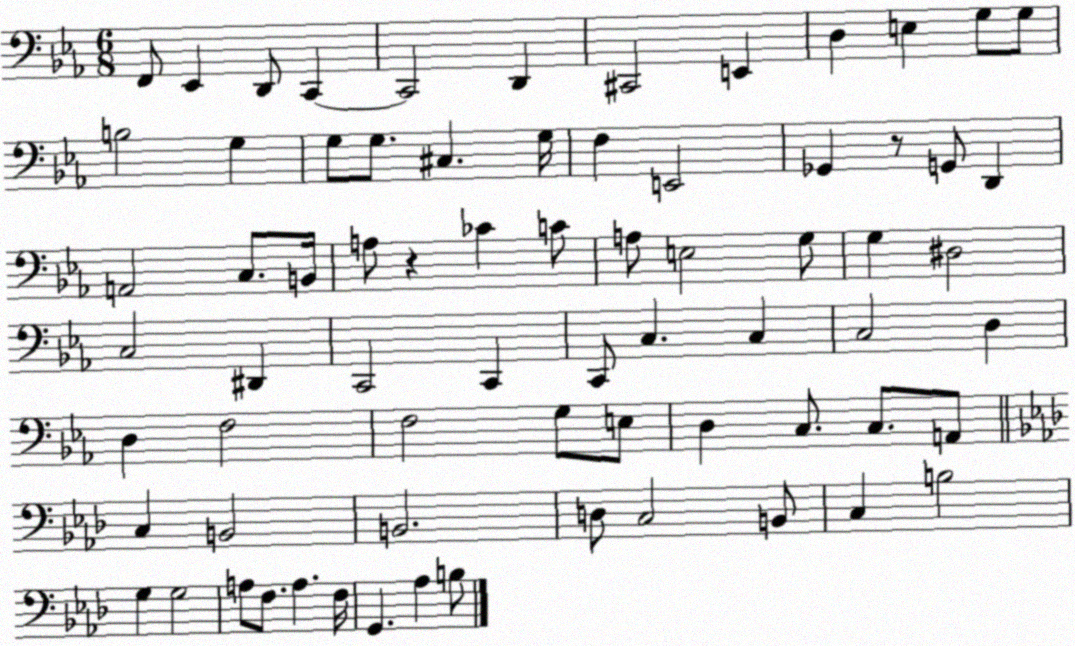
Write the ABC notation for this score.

X:1
T:
M:6/8
L:1/8
K:Eb clef=bass
F,, E,,2 D,, C,,2- | C,,4 D,,2 | ^C,,4 =E,,2 | D,2 =E,2 G, G, |
=B,4 G,2 | G, G,3/2 ^C,3 G,/2 | F,2 =E,,4 | _G,,2 z =G,, D,,2 |
=A,,4 C,3/2 =B,,/2 | =A, z2 _C2 =C | =A, =E,4 G, | G,2 ^D,4 |
C,4 ^D,,2 | C,,4 C,,2 | C,, C,3 C,2 | C,4 D,2 |
D,2 F,4 | F,4 G, =E, | D,2 C,3/2 C,3/2 =A,, ||
K:Fm clef=bass
C,2 =B,,4 | =B,,6 | =D, C,4 =B,, | C,2 =B,4 |
G,2 G,4 | =A, F,3/2 =A,3 F,/2 | G,,3 A,2 =B, |]